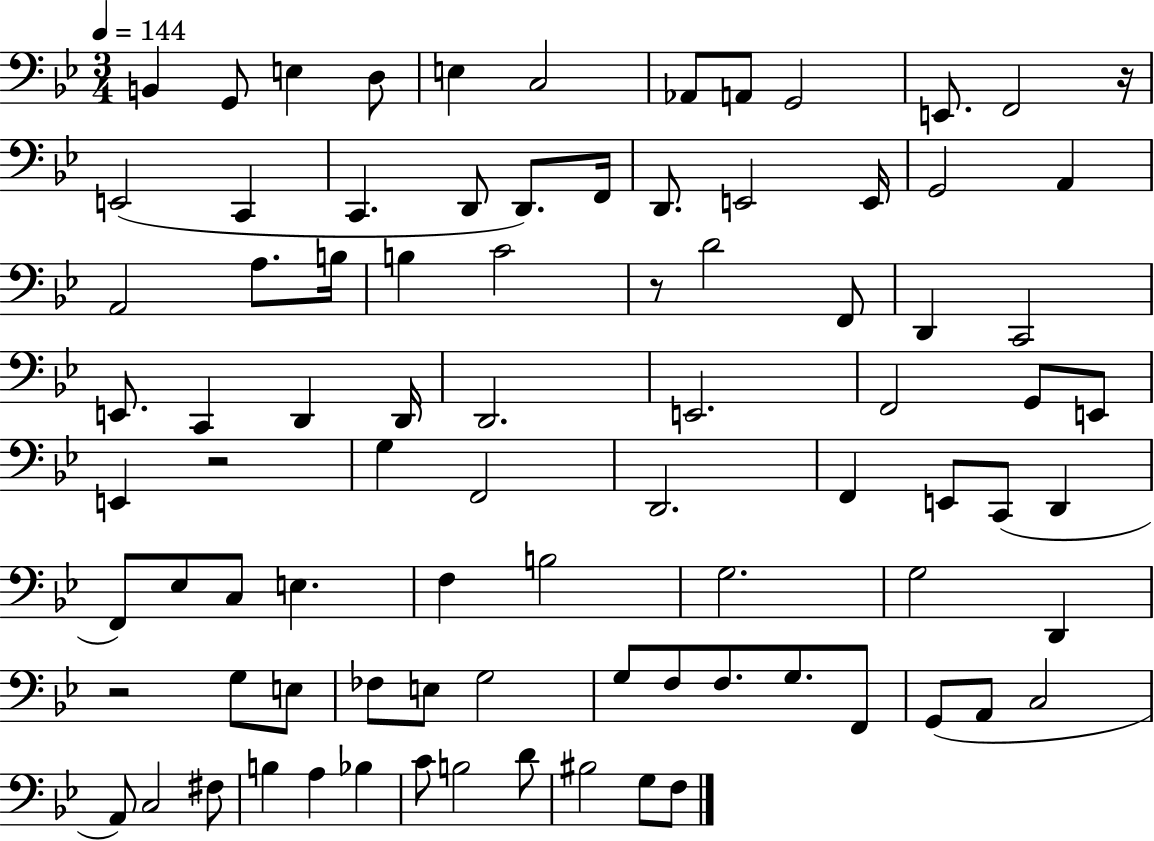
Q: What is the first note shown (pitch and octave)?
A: B2